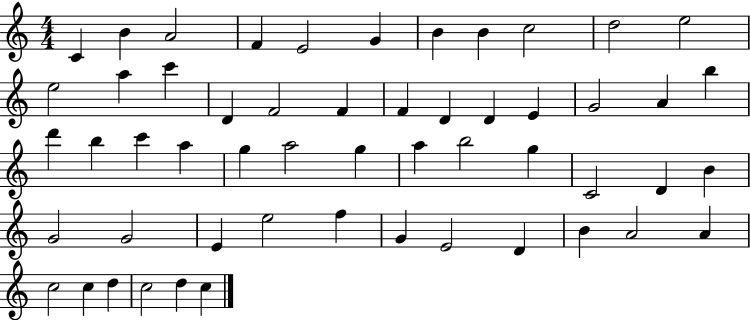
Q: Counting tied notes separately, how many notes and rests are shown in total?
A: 54